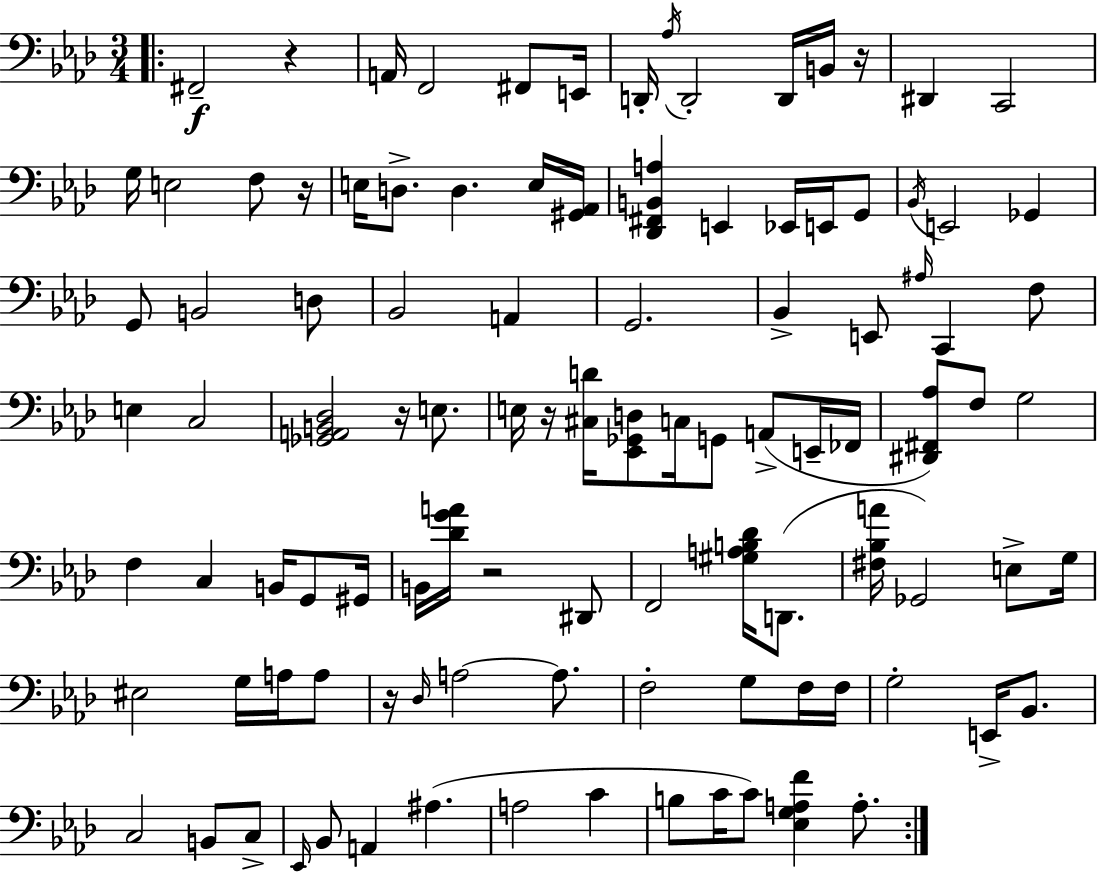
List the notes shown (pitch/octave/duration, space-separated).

F#2/h R/q A2/s F2/h F#2/e E2/s D2/s {Ab3/s} D2/h D2/s B2/s R/s D#2/q C2/h G3/s E3/h F3/e R/s E3/s D3/e. D3/q. E3/s [G#2,Ab2]/s [Db2,F#2,B2,A3]/q E2/q Eb2/s E2/s G2/e {Bb2/s} E2/h Gb2/q G2/e B2/h D3/e Bb2/h A2/q G2/h. Bb2/q E2/e {A#3/s} C2/q F3/e E3/q C3/h [Gb2,A2,B2,Db3]/h R/s E3/e. E3/s R/s [C#3,D4]/s [Eb2,Gb2,D3]/e C3/s G2/e A2/e E2/s Fb2/s [D#2,F#2,Ab3]/e F3/e G3/h F3/q C3/q B2/s G2/e G#2/s B2/s [Db4,G4,A4]/s R/h D#2/e F2/h [G#3,A3,B3,Db4]/s D2/e. [F#3,Bb3,A4]/s Gb2/h E3/e G3/s E#3/h G3/s A3/s A3/e R/s {Db3/s} A3/h A3/e. F3/h G3/e F3/s F3/s G3/h E2/s Bb2/e. C3/h B2/e C3/e {Eb2/s} Bb2/e A2/q A#3/q. A3/h C4/q B3/e C4/s C4/e [Eb3,G3,A3,F4]/q A3/e.